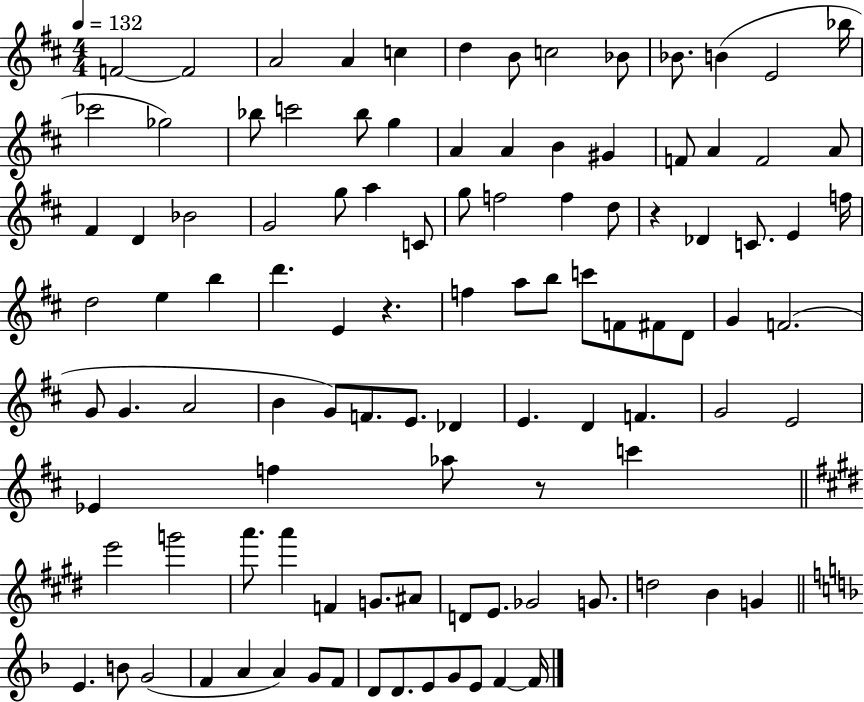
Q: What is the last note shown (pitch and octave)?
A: F4